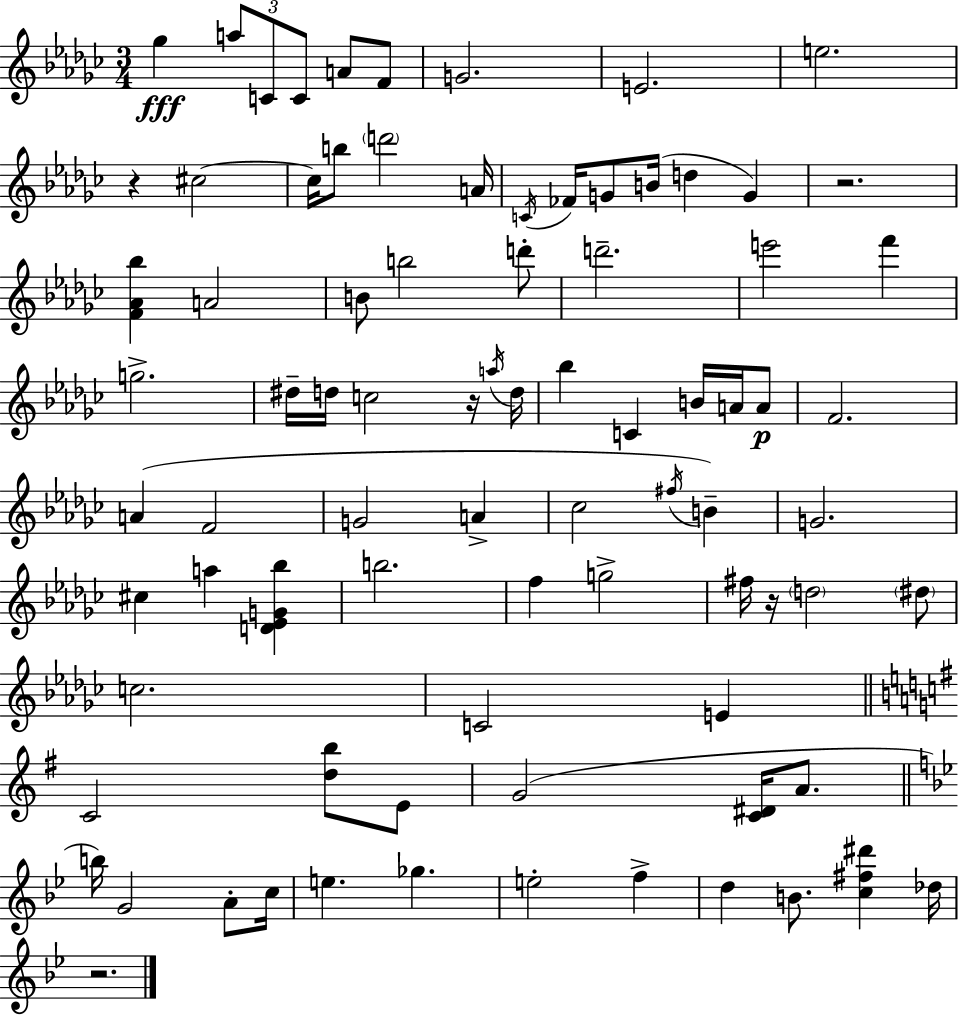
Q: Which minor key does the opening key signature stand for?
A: Eb minor